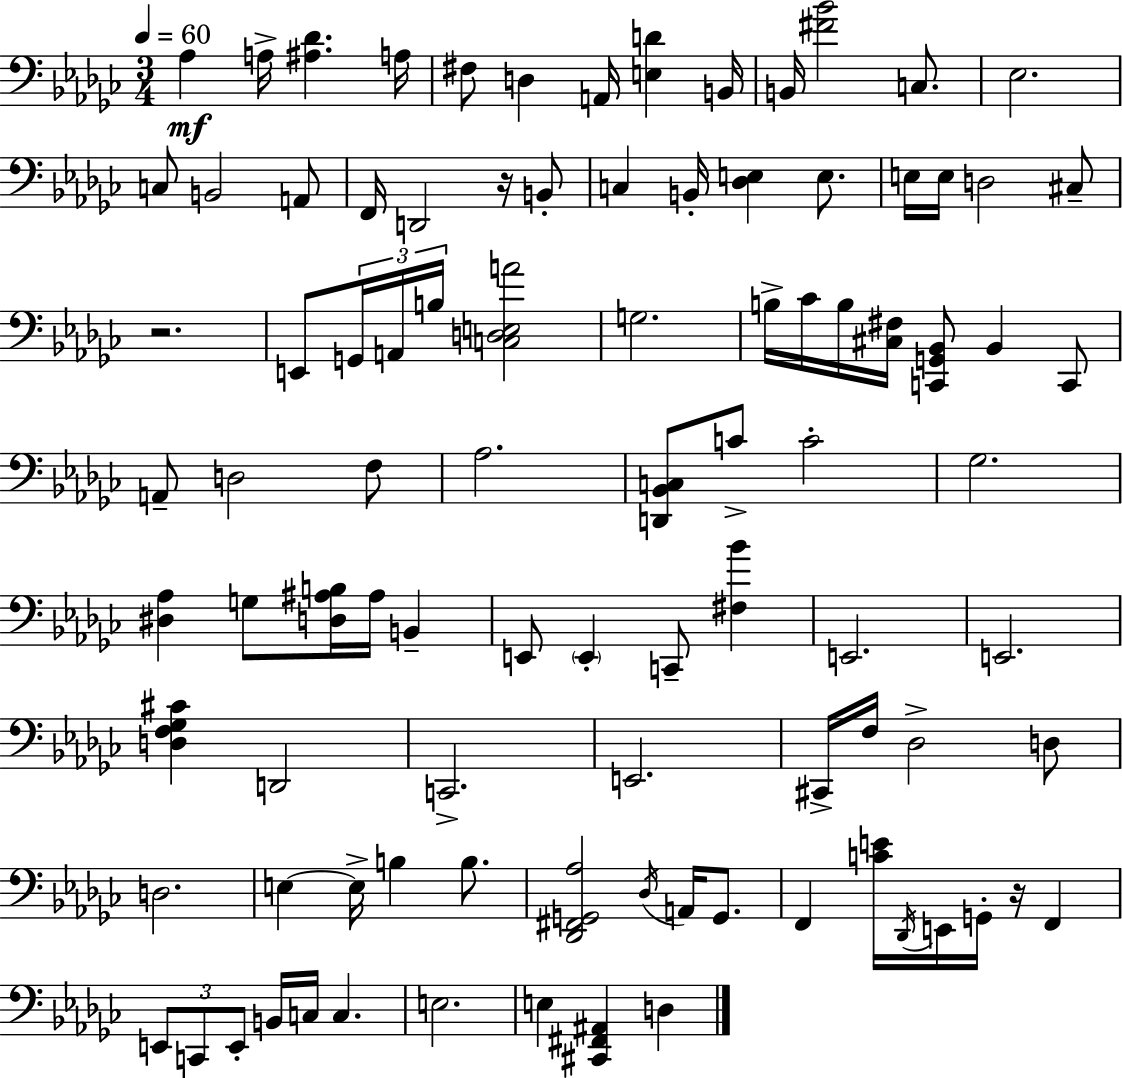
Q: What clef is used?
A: bass